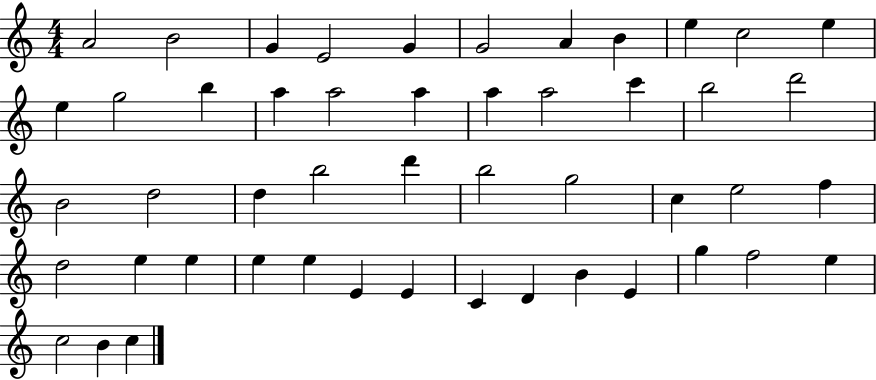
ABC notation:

X:1
T:
M:4/4
L:1/8
K:C
A4 B4 | G2 E4 G2 | G4 A2 B2 | e2 c4 e2 |
e2 g4 b2 | a2 a4 a2 | a2 a4 c'2 | b4 d'4 |
B4 d4 | d2 b4 d'2 | b4 g4 | c2 e4 f2 |
d4 e2 e2 | e2 e2 E2 E2 | C2 D2 B2 E2 | g2 f4 e2 |
c4 B2 c2 |]